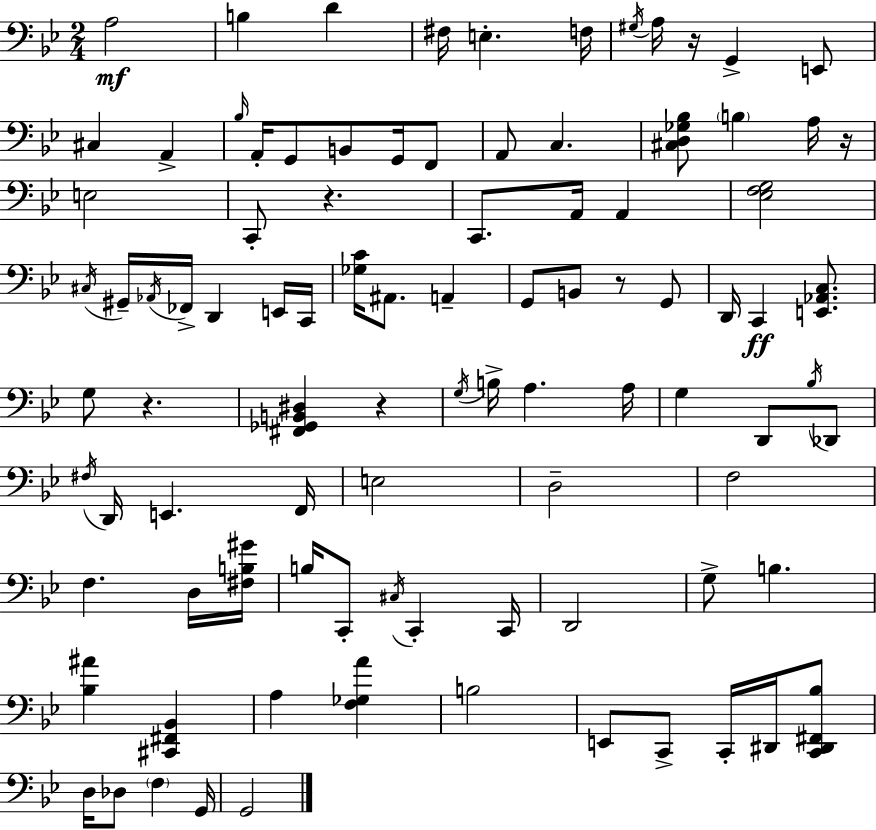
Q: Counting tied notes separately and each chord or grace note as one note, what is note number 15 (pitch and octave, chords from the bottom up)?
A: G2